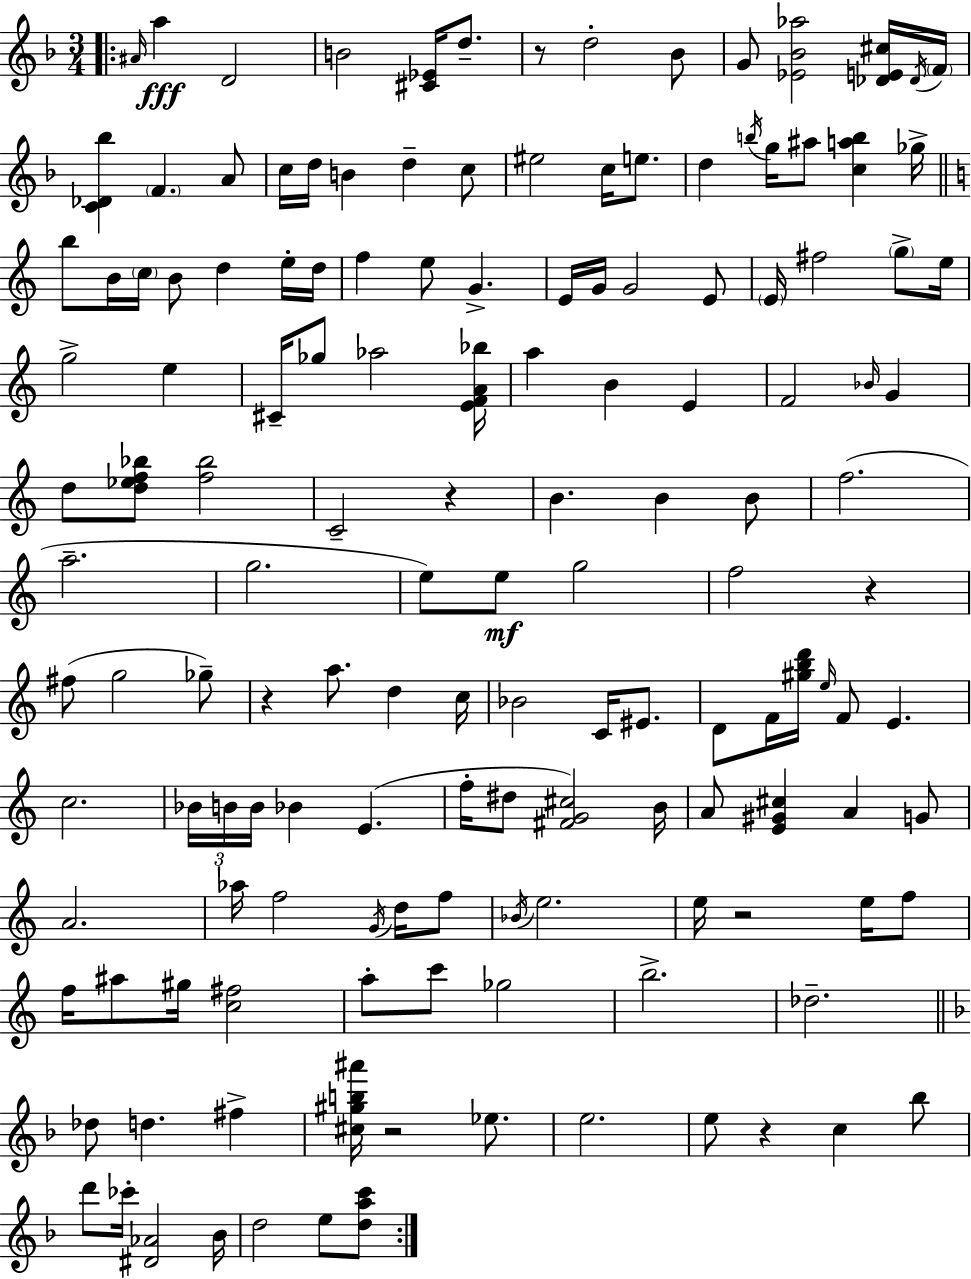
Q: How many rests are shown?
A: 7